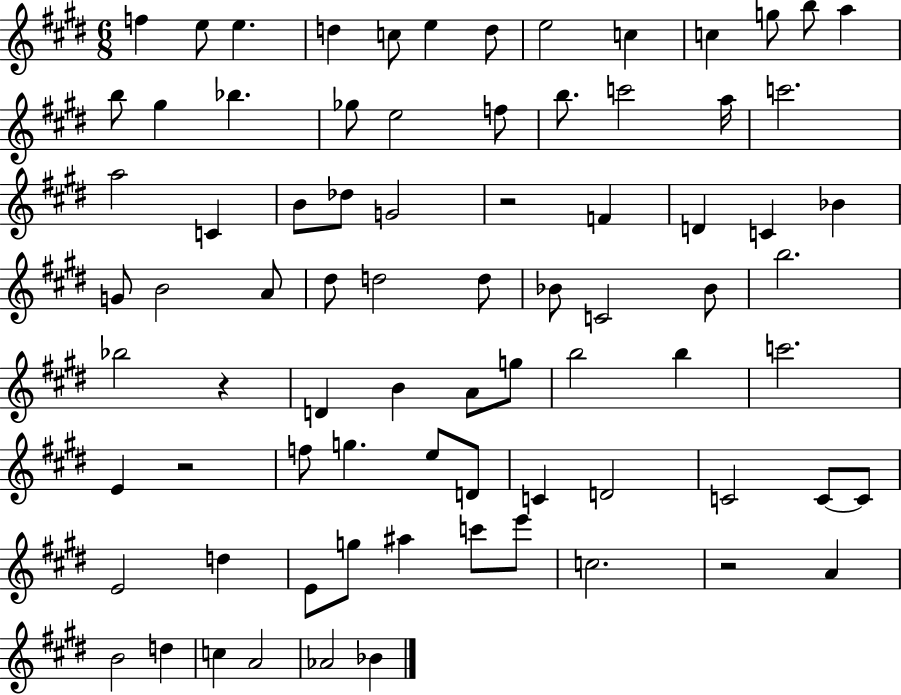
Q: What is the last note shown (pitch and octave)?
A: Bb4